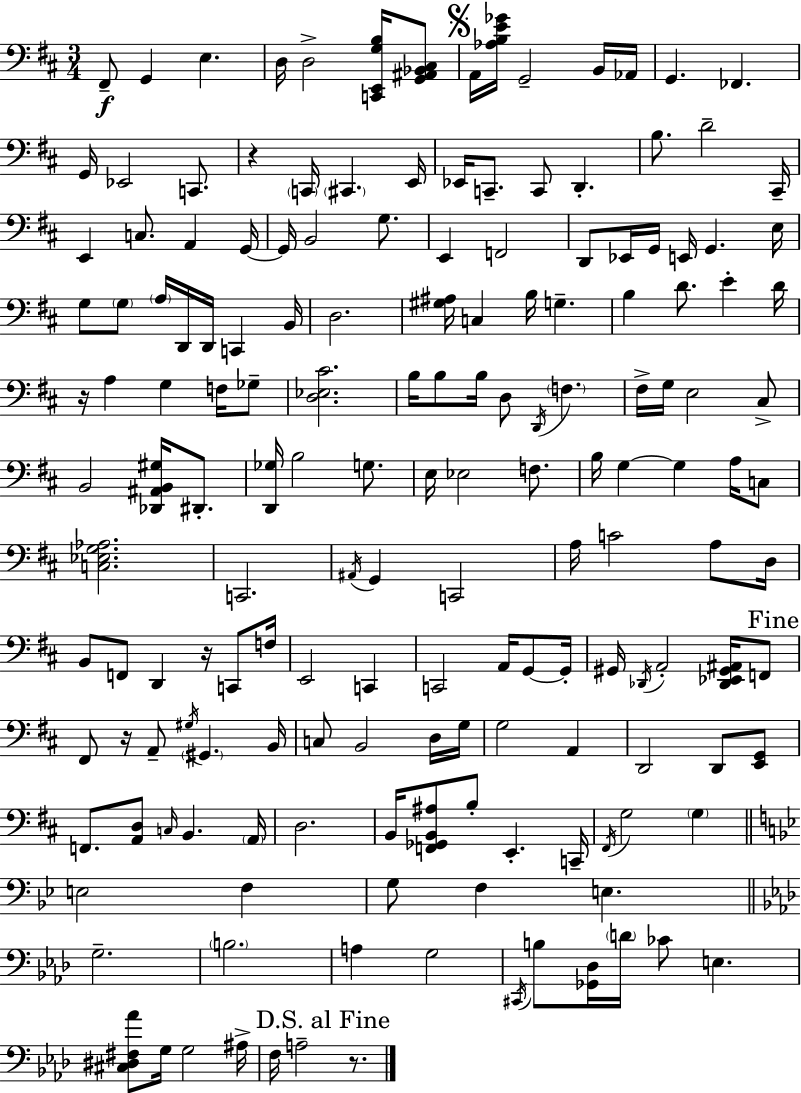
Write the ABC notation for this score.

X:1
T:
M:3/4
L:1/8
K:D clef=bass
!f!!tenuto!F,, G,,2 E,3 | D,/2 !accent!D,4 [=C,,E,,G,B,]/2 [G,,^A,,_B,,^C,] !segno!| A,,/2 [_A,B,E_G]/2 !tenuto!=G,,4 B,,/2 _A,,/2 | G,,3 _F,,3 |
G,,/2 _E,,4 =C,,3/2 | z2 =C,,/2 ^C,,3 E,,/2 | _E,,/2 !tenuto!=C,,3/2 =C,, .D,,3 | B,3/2 !tenuto!D4 !tenuto!C,,/2 |
E,,2 =C,3/2 A,,2 G,,/2- | G,,/2 B,,4 G,3/2 | E,,2 =F,,4 | D,, _E,,/2 G,,/2 =E,,/2 G,,3 =E,/2 |
G, G, A,/2 D,,/2 D,,/2 =C,,2 B,,/2 | D,6 | [^G,^A,]/2 =C,2 B,/2 !tenuto!=G,3 | B,2 D3/2 .E2 D/2 |
z/2 A,2 G,2 =F,/2 !tenuto!_G, | [D,_E,C]6 | B,/2 B, B,/2 D, {/D,,/2} =F,3 | !accent!F,/2 G,/2 E,4 !accent!C, |
B,,4 [_D,,^A,,B,,^G,]/2 .^D,,3/2 | [D,,_G,]/2 B,4 =G,3/2 | E,/2 _E,4 =F,3/2 | B,/2 G,2- G,2 A,/2 =C, |
[=C,_E,G,_A,]6 | =C,,6 | {/^A,,/2} G,,2 =C,,4 | A,/2 =C4 A, D,/2 |
B,, =F,, D,,2 z/2 =C,, =F,/2 | E,,4 =C,,2 | =C,,4 A,,/2 G,,- .G,,/2 | ^G,,/2 {/_D,,/2} .A,,4 [_D,,_E,,^G,,^A,,]/2 =F,, "^Fine"|
F,, z/2 !tenuto!A,, {/^G,/2} ^G,,3 B,,/2 | =C, B,,4 D,/2 G,/2 | G,4 A,,2 | D,,4 D,, [E,,G,,] |
=F,,3/2 [A,,D,] {=C,/2} B,,3 A,,/2 | D,6 | B,,/2 [=F,,_G,,B,,^A,] .B, .E,,3 !tenuto!=C,,/2 | {/F,,/2} G,4 G,2 ||
K:Bb clef=bass
=E,4 F,2 | G, F,2 =E,3 ||
K:Fm clef=bass
!tenuto!G,6 | =B,6 | =A,2 G,4 | {/^C,,/2} =B, [_G,,D,]/2 =D/2 _C =E,3 |
[^C,^D,^F,A] G,/2 G,4 !accent!^A,/2 | F,/2 !tenuto!=A,4 z3/2 "^D.S. al Fine"|]